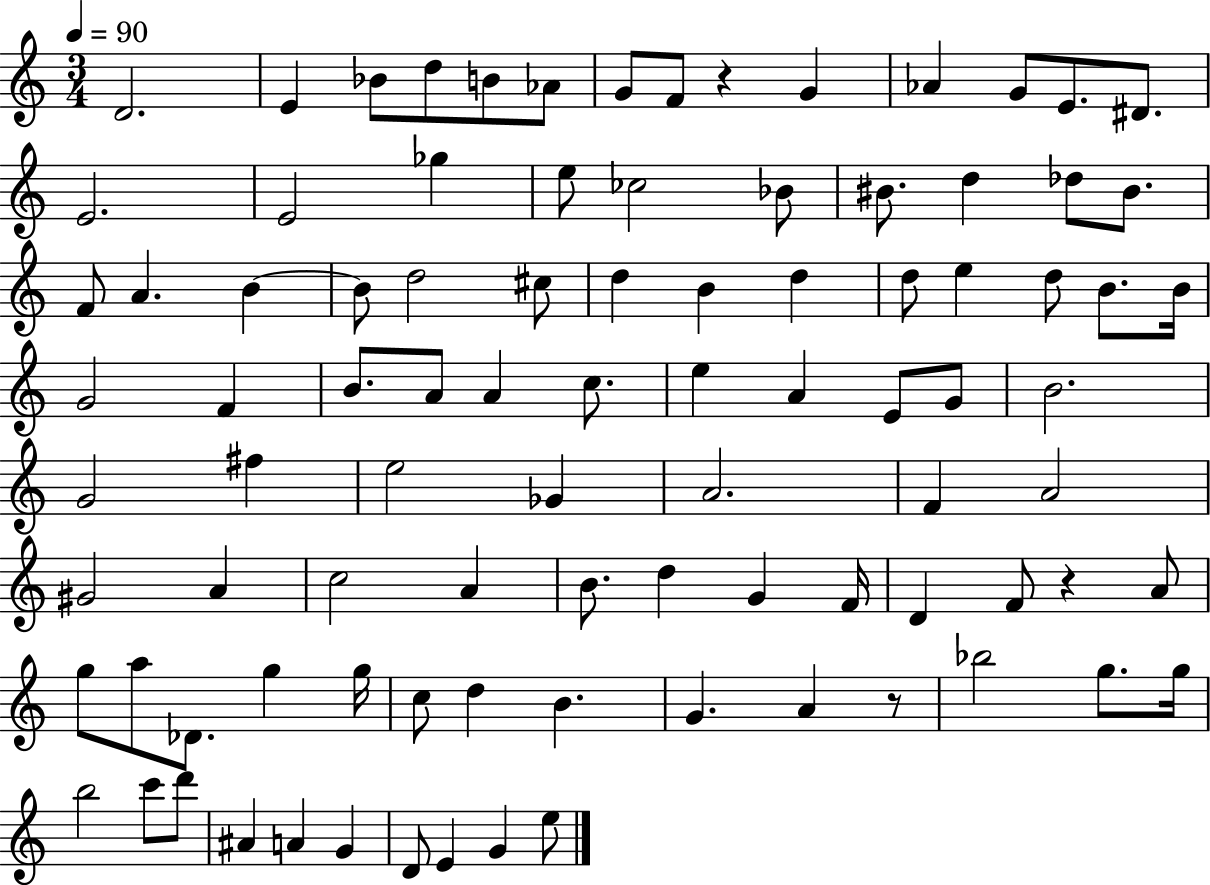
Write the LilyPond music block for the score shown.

{
  \clef treble
  \numericTimeSignature
  \time 3/4
  \key c \major
  \tempo 4 = 90
  d'2. | e'4 bes'8 d''8 b'8 aes'8 | g'8 f'8 r4 g'4 | aes'4 g'8 e'8. dis'8. | \break e'2. | e'2 ges''4 | e''8 ces''2 bes'8 | bis'8. d''4 des''8 bis'8. | \break f'8 a'4. b'4~ | b'8 d''2 cis''8 | d''4 b'4 d''4 | d''8 e''4 d''8 b'8. b'16 | \break g'2 f'4 | b'8. a'8 a'4 c''8. | e''4 a'4 e'8 g'8 | b'2. | \break g'2 fis''4 | e''2 ges'4 | a'2. | f'4 a'2 | \break gis'2 a'4 | c''2 a'4 | b'8. d''4 g'4 f'16 | d'4 f'8 r4 a'8 | \break g''8 a''8 des'8. g''4 g''16 | c''8 d''4 b'4. | g'4. a'4 r8 | bes''2 g''8. g''16 | \break b''2 c'''8 d'''8 | ais'4 a'4 g'4 | d'8 e'4 g'4 e''8 | \bar "|."
}